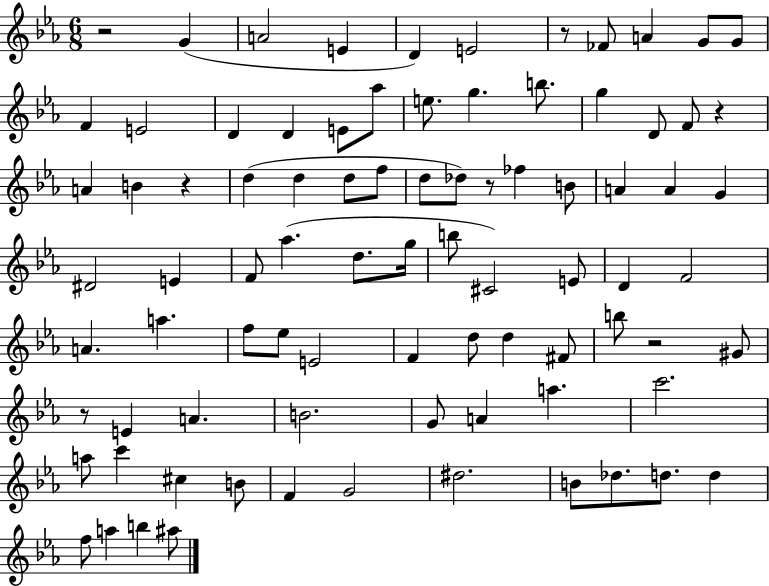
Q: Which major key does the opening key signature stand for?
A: Eb major